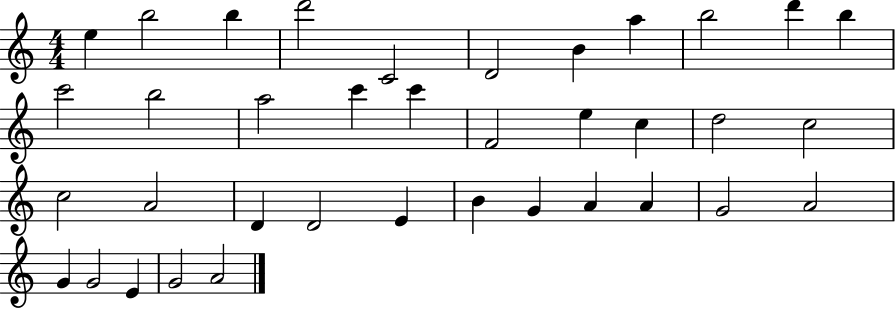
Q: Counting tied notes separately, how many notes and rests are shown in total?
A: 37